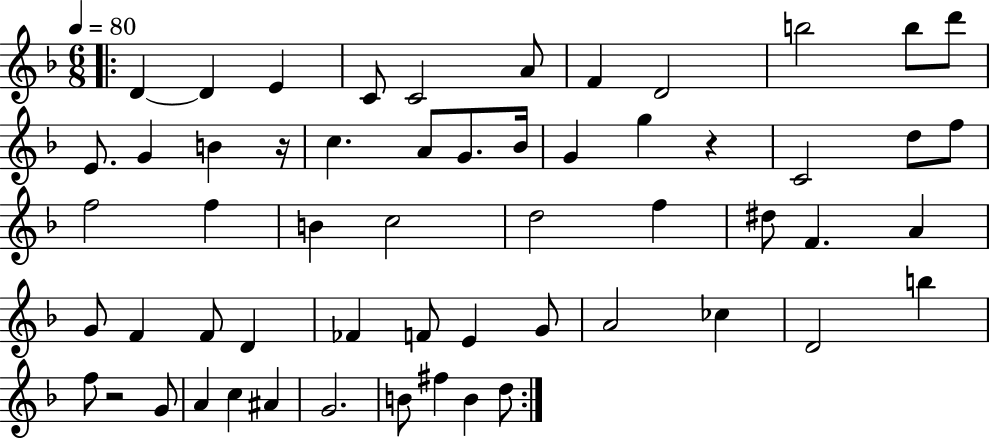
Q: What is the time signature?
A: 6/8